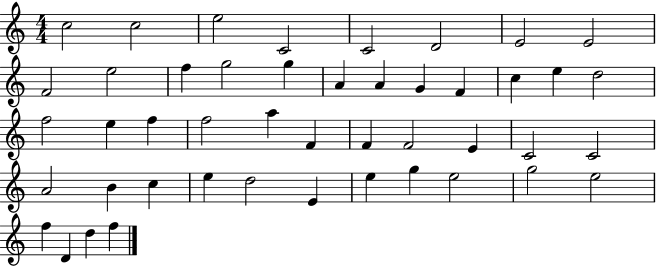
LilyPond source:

{
  \clef treble
  \numericTimeSignature
  \time 4/4
  \key c \major
  c''2 c''2 | e''2 c'2 | c'2 d'2 | e'2 e'2 | \break f'2 e''2 | f''4 g''2 g''4 | a'4 a'4 g'4 f'4 | c''4 e''4 d''2 | \break f''2 e''4 f''4 | f''2 a''4 f'4 | f'4 f'2 e'4 | c'2 c'2 | \break a'2 b'4 c''4 | e''4 d''2 e'4 | e''4 g''4 e''2 | g''2 e''2 | \break f''4 d'4 d''4 f''4 | \bar "|."
}